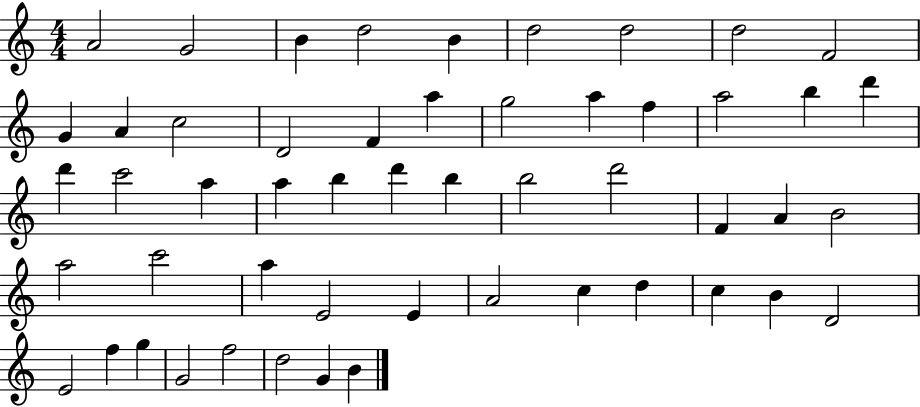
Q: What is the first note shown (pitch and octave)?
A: A4